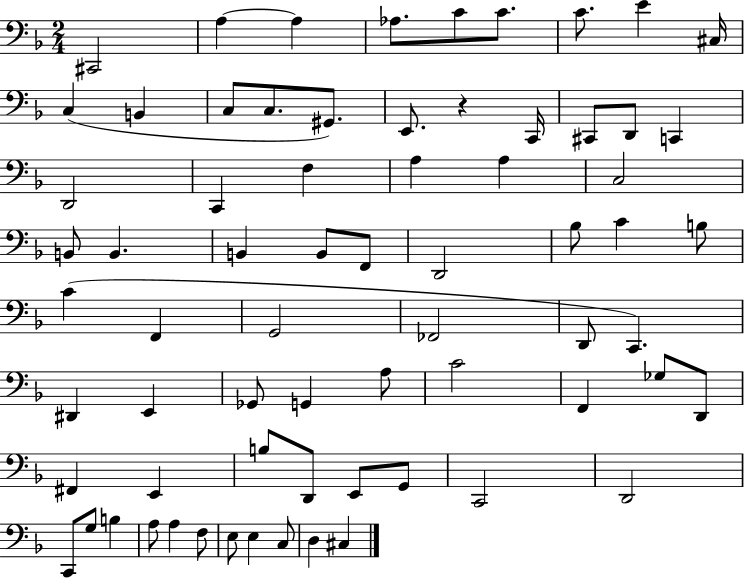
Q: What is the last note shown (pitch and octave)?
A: C#3